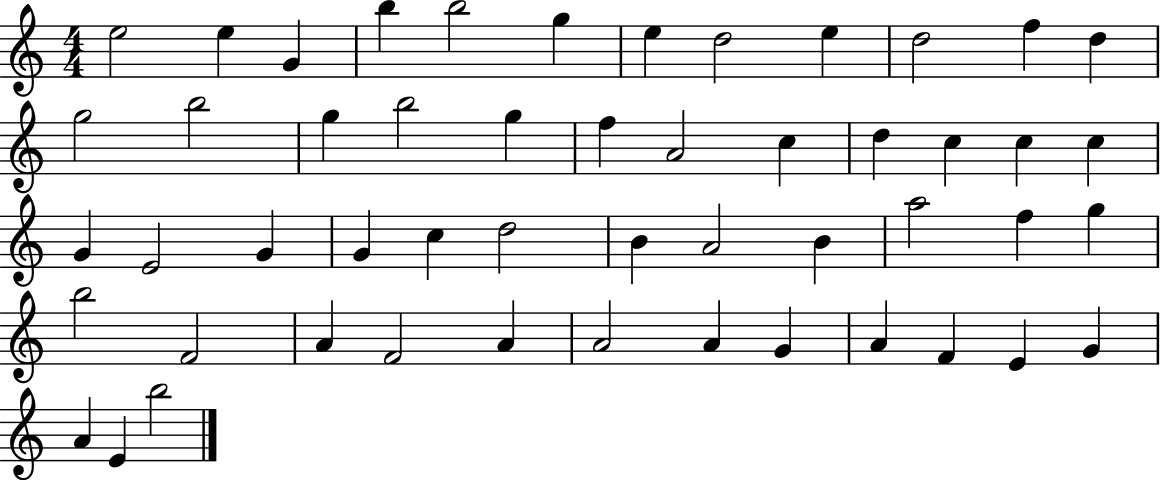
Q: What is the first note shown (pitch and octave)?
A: E5